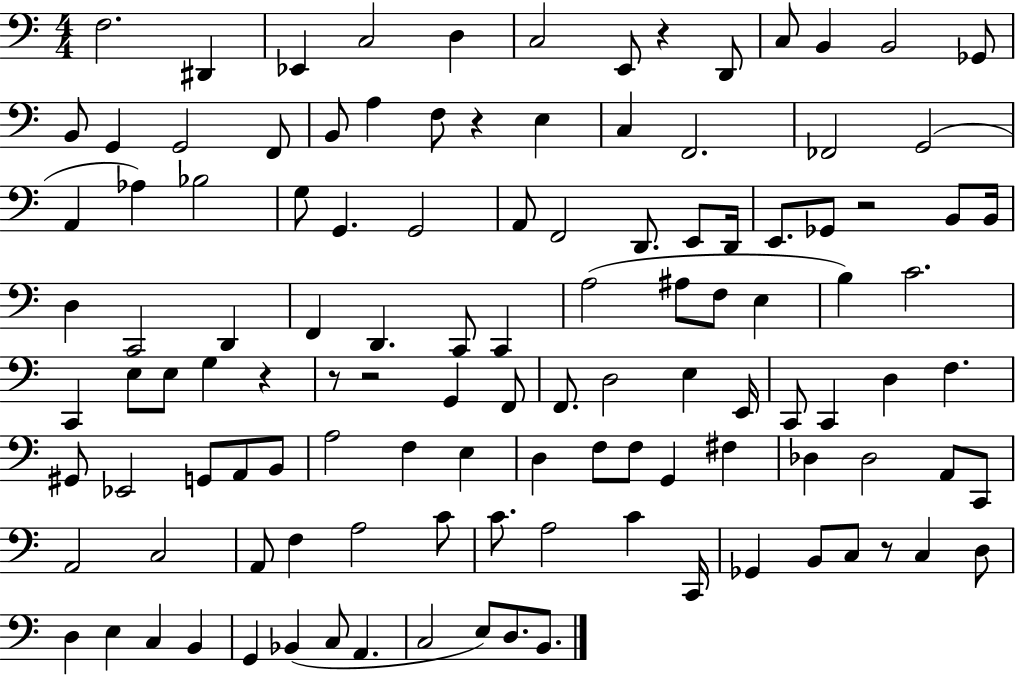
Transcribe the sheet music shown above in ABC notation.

X:1
T:
M:4/4
L:1/8
K:C clef=bass
F,6 ^D,,2 | _E,,2 C,4 D,2 | C,4 E,, z2 D,, | C, B,,2 B,,4 _G,, |
B,, G,,2 G,,4 F,, | B,, A,2 F, z2 E,2 | C,2 F,,6 | _F,,4 (G,,4 |
A,,2 _A,2) _B,4 | G, G,,3 G,,4 | A,, F,,4 D,,3/2 E,, D,,/2 | E,,3/2 _G,, z4 B,, B,,/2 |
D,2 C,,4 D,,2 | F,,2 D,,3 C,, C,,2 | (A,4 ^A, F, E,2 | B,2) C6 |
C,,2 E, E, G,2 z2 | z z4 G,,2 F,, | F,,3/2 D,4 E,2 E,,/2 | C,, C,,2 D,2 F,3 |
^G,, _E,,4 =G,, A,, B,, | A,4 F,2 E,2 | D,2 F, F, G,,2 ^F,2 | _D,2 _D,4 A,, C,, |
A,,4 C,4 | A,, F,2 A,4 C | C3/2 A,4 C2 C,,/2 | _G,,2 B,, C, z C,2 D, |
D,2 E,2 C,2 B,,2 | G,,2 (_B,,2 C, A,,3 | C,4 E,) D,3/2 B,,3/2 |]